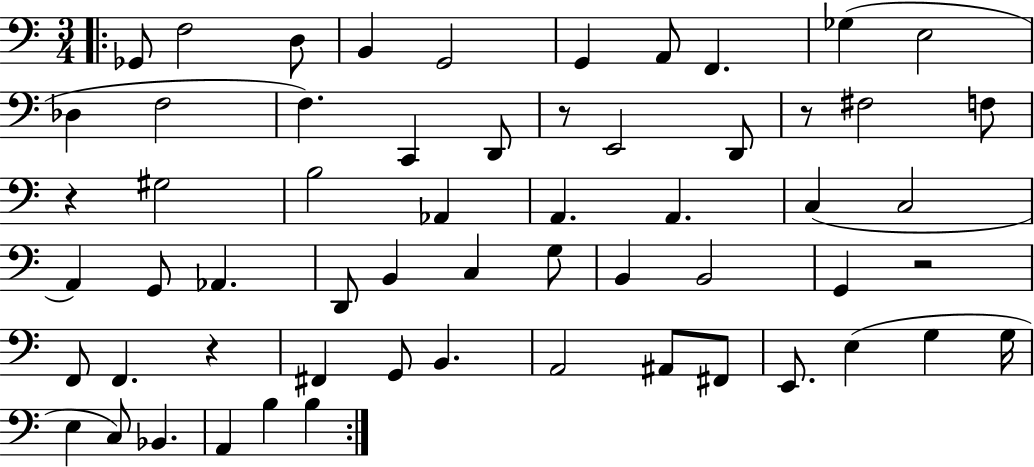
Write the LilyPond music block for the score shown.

{
  \clef bass
  \numericTimeSignature
  \time 3/4
  \key c \major
  \repeat volta 2 { \bar ".|:" ges,8 f2 d8 | b,4 g,2 | g,4 a,8 f,4. | ges4( e2 | \break des4 f2 | f4.) c,4 d,8 | r8 e,2 d,8 | r8 fis2 f8 | \break r4 gis2 | b2 aes,4 | a,4. a,4. | c4( c2 | \break a,4) g,8 aes,4. | d,8 b,4 c4 g8 | b,4 b,2 | g,4 r2 | \break f,8 f,4. r4 | fis,4 g,8 b,4. | a,2 ais,8 fis,8 | e,8. e4( g4 g16 | \break e4 c8) bes,4. | a,4 b4 b4 | }
}